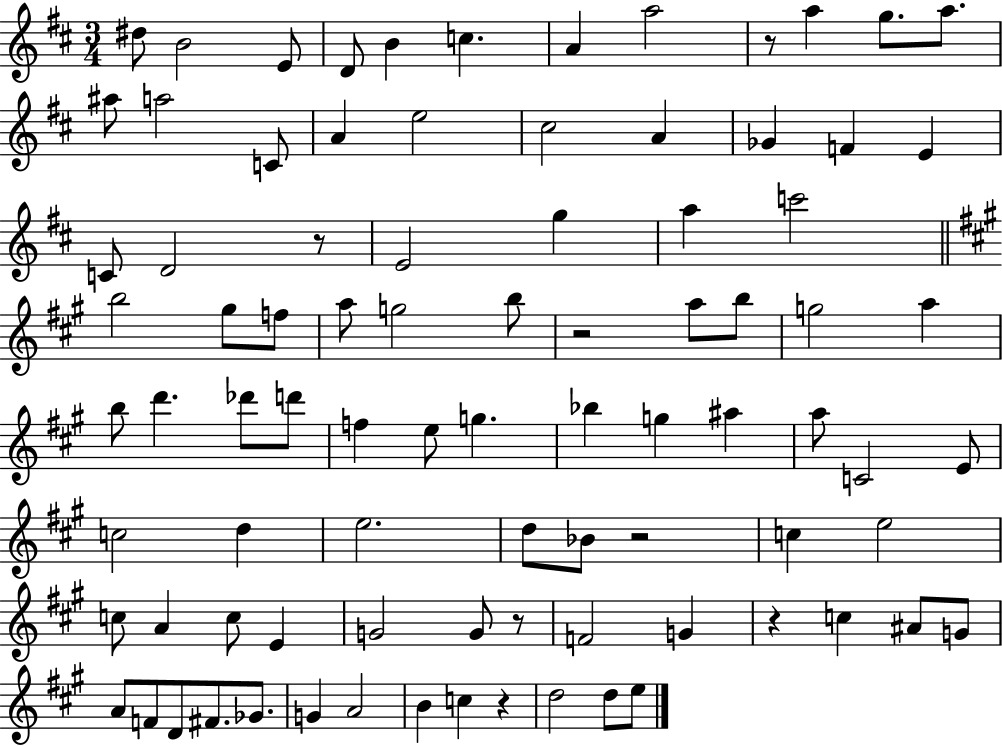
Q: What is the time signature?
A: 3/4